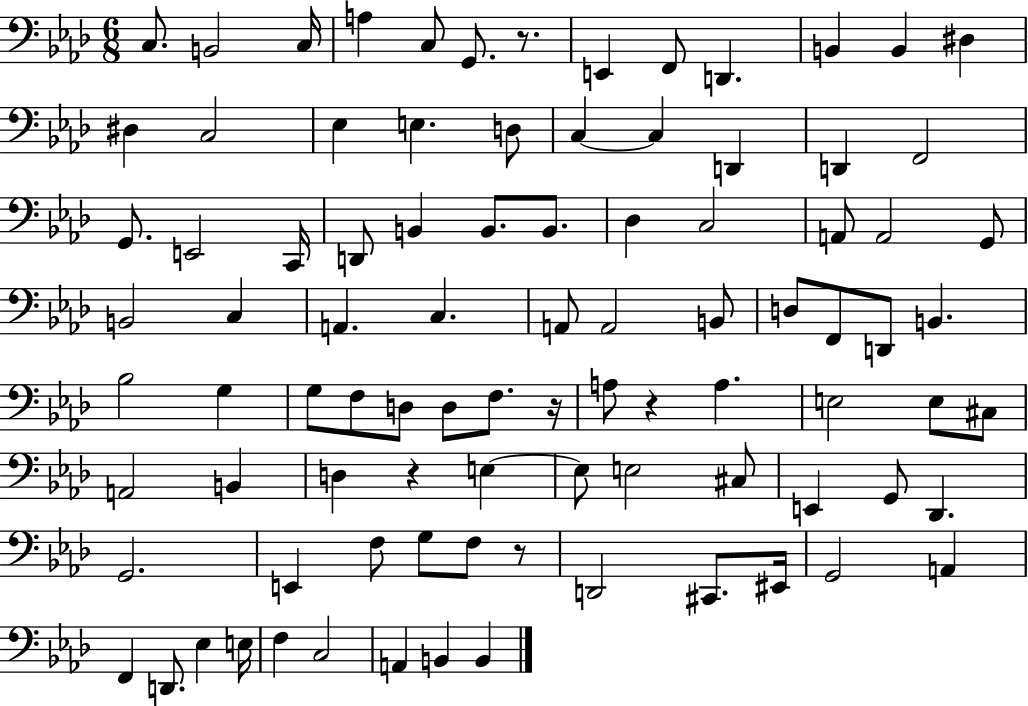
{
  \clef bass
  \numericTimeSignature
  \time 6/8
  \key aes \major
  c8. b,2 c16 | a4 c8 g,8. r8. | e,4 f,8 d,4. | b,4 b,4 dis4 | \break dis4 c2 | ees4 e4. d8 | c4~ c4 d,4 | d,4 f,2 | \break g,8. e,2 c,16 | d,8 b,4 b,8. b,8. | des4 c2 | a,8 a,2 g,8 | \break b,2 c4 | a,4. c4. | a,8 a,2 b,8 | d8 f,8 d,8 b,4. | \break bes2 g4 | g8 f8 d8 d8 f8. r16 | a8 r4 a4. | e2 e8 cis8 | \break a,2 b,4 | d4 r4 e4~ | e8 e2 cis8 | e,4 g,8 des,4. | \break g,2. | e,4 f8 g8 f8 r8 | d,2 cis,8. eis,16 | g,2 a,4 | \break f,4 d,8. ees4 e16 | f4 c2 | a,4 b,4 b,4 | \bar "|."
}